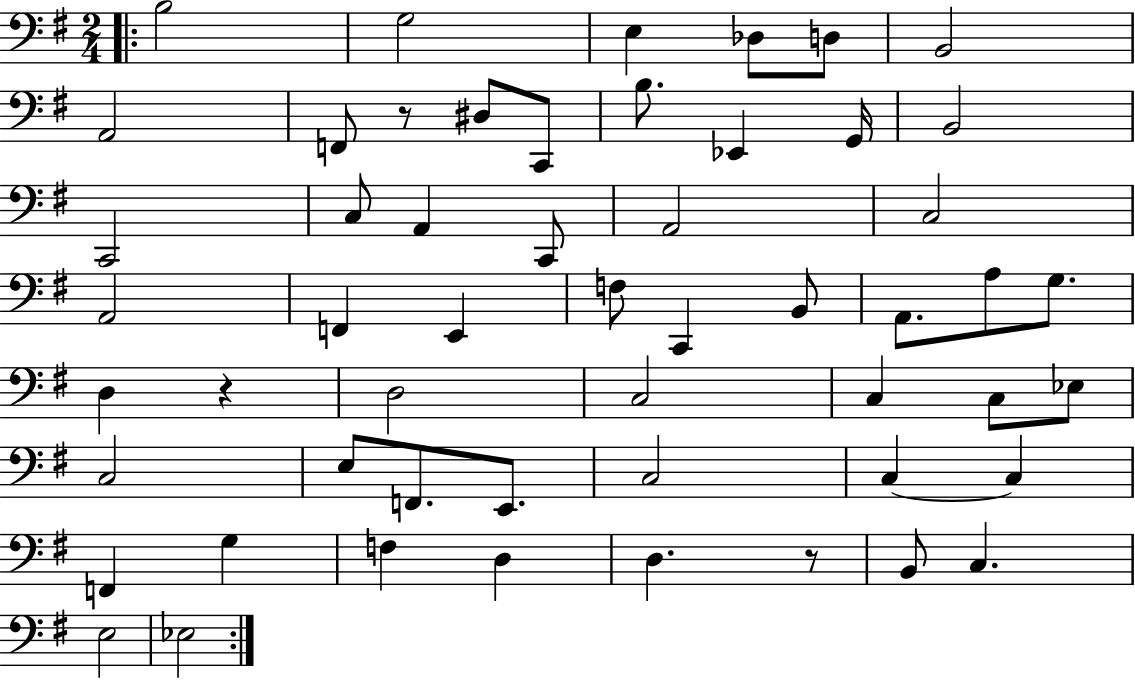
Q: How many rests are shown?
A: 3